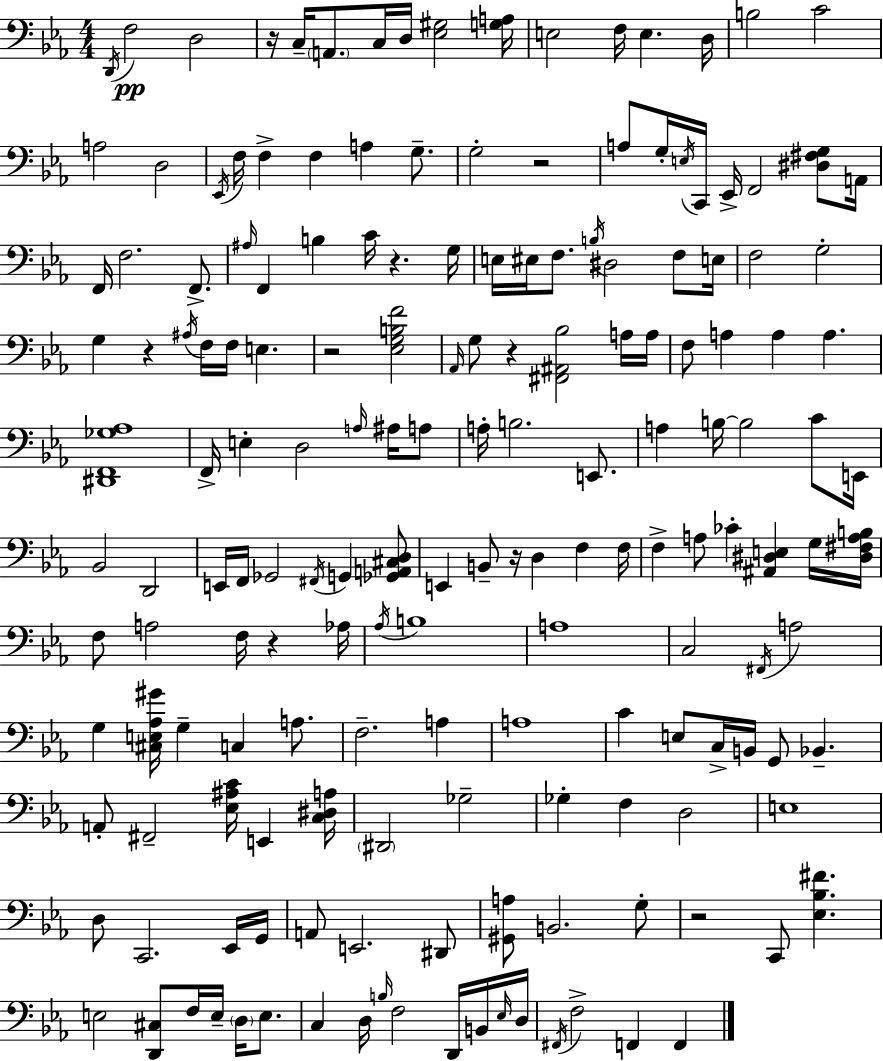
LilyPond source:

{
  \clef bass
  \numericTimeSignature
  \time 4/4
  \key c \minor
  \acciaccatura { d,16 }\pp f2 d2 | r16 c16-- \parenthesize a,8. c16 d16 <ees gis>2 <g a>16 | e2 f16 e4. d16 | b2 c'2 | \break a2 d2 | \acciaccatura { ees,16 } f16 f4-> f4 a4 g8.-- | g2-. r2 | a8 g16-. \acciaccatura { e16 } c,16 ees,16-> f,2 <dis fis g>8 a,16 | \break f,16 f2. f,8.-> | \grace { ais16 } f,4 b4 c'16 r4. g16 | e16 eis16 f8. \acciaccatura { b16 } dis2 f8 e16 | f2 g2-. | \break g4 r4 \acciaccatura { ais16 } f16 f16 e4. | r2 <ees g b f'>2 | \grace { aes,16 } g8 r4 <fis, ais, bes>2 a16 a16 | f8 a4 a4 a4. | \break <dis, f, ges aes>1 | f,16-> e4-. d2 \grace { a16 } ais16 a8 | a16-. b2. e,8. | a4 b16~ b2 c'8 e,16 | \break bes,2 d,2 | e,16 f,16 ges,2 \acciaccatura { fis,16 } g,4 <ges, a, cis d>8 | e,4 b,8-- r16 d4 f4 f16 | f4-> a8 ces'4-. <ais, dis e>4 g16 <dis fis a b>16 | \break f8 a2 f16 r4 aes16 | \acciaccatura { aes16 } b1 | a1 | c2 \acciaccatura { fis,16 } a2 | \break g4 <cis e aes gis'>16 g4-- c4 a8. | f2.-- a4 | a1 | c'4 e8 c16-> b,16 g,8 bes,4.-- | \break a,8-. fis,2-- <ees ais c'>16 e,4 <c dis a>16 | \parenthesize dis,2 ges2-- | ges4-. f4 d2 | e1 | \break d8 c,2. ees,16 g,16 | a,8 e,2. dis,8 | <gis, a>8 b,2. g8-. | r2 c,8 <ees bes fis'>4. | \break e2 <d, cis>8 f16 e16-- \parenthesize d16 e8. | c4 d16 \grace { b16 } f2 d,16 b,16 \grace { ees16 } d16 | \acciaccatura { fis,16 } f2-> f,4 f,4 | \bar "|."
}